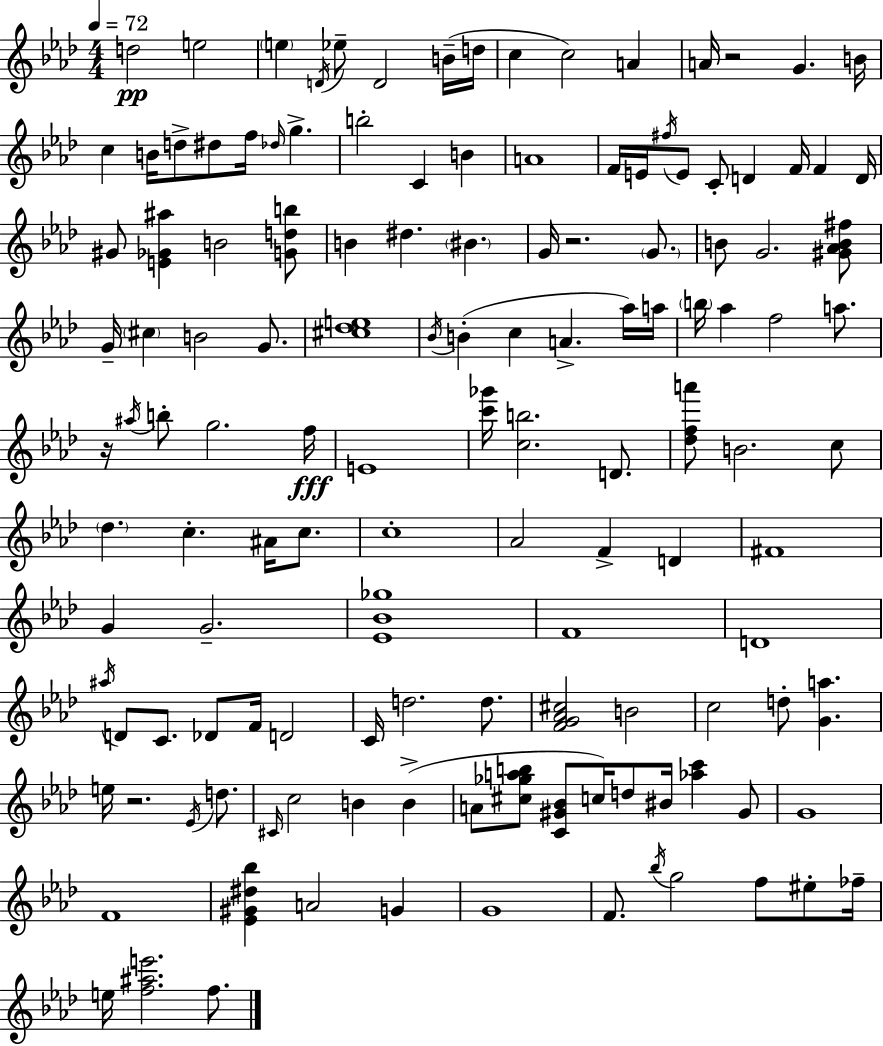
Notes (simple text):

D5/h E5/h E5/q {D4/s} Eb5/e D4/h B4/s D5/s C5/q C5/h A4/q A4/s R/h G4/q. B4/s C5/q B4/s D5/e D#5/e F5/s {Db5/s} G5/q. B5/h C4/q B4/q A4/w F4/s E4/s {F#5/s} E4/e C4/e D4/q F4/s F4/q D4/s G#4/e [E4,Gb4,A#5]/q B4/h [G4,D5,B5]/e B4/q D#5/q. B#4/q. G4/s R/h. G4/e. B4/e G4/h. [G#4,Ab4,B4,F#5]/e G4/s C#5/q B4/h G4/e. [C#5,Db5,E5]/w {Bb4/s} B4/q C5/q A4/q. Ab5/s A5/s B5/s Ab5/q F5/h A5/e. R/s {A#5/s} B5/e G5/h. F5/s E4/w [C6,Gb6]/s [C5,B5]/h. D4/e. [Db5,F5,A6]/e B4/h. C5/e Db5/q. C5/q. A#4/s C5/e. C5/w Ab4/h F4/q D4/q F#4/w G4/q G4/h. [Eb4,Bb4,Gb5]/w F4/w D4/w {A#5/s} D4/e C4/e. Db4/e F4/s D4/h C4/s D5/h. D5/e. [F4,G4,Ab4,C#5]/h B4/h C5/h D5/e [G4,A5]/q. E5/s R/h. {Eb4/s} D5/e. {C#4/s} C5/h B4/q B4/q A4/e [C#5,Gb5,A5,B5]/e [C4,G#4,Bb4]/e C5/s D5/e B#4/s [Ab5,C6]/q G#4/e G4/w F4/w [Eb4,G#4,D#5,Bb5]/q A4/h G4/q G4/w F4/e. {Bb5/s} G5/h F5/e E#5/e Fb5/s E5/s [F5,A#5,E6]/h. F5/e.